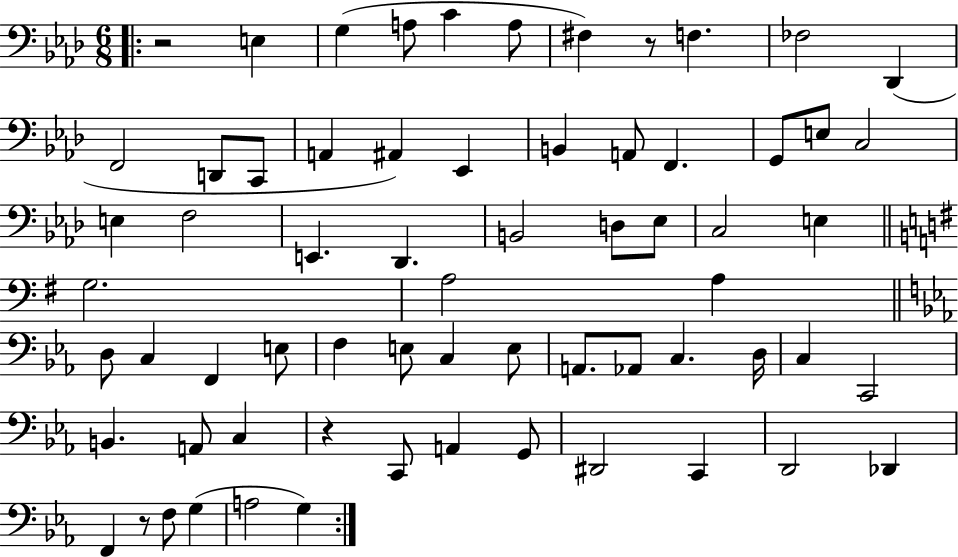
X:1
T:
M:6/8
L:1/8
K:Ab clef=bass
|: z4 =E,2 | (G,2 =A, C2 =A, | ^F,2) z =F,3 | _F,4 (D,,2 |
F,,4 =D,, C,, | =A,,2 ^A,,2) E,,2 | =B,,2 =A,, F,,3 | G,, =E, C,4 |
=E,2 F,4 | =E,,3 D,,3 | =B,,4 =D, E, | C,4 =E,2 ||
K:Em clef=bass
G,6 | A,4 A,2 ||
K:Eb clef=bass
D, C,2 F,,2 =E, | F,2 =E, C,2 =E, | =A,,3/2 _A,, C,3 D,/2 | C,2 C,,4 |
=B,,3 =A,, C,2 | z2 C,, =A,,2 G,, | ^D,,4 C,,2 | D,,4 _D,,2 |
F,,2 z F, (G,2 | =A,4 G,2) :|